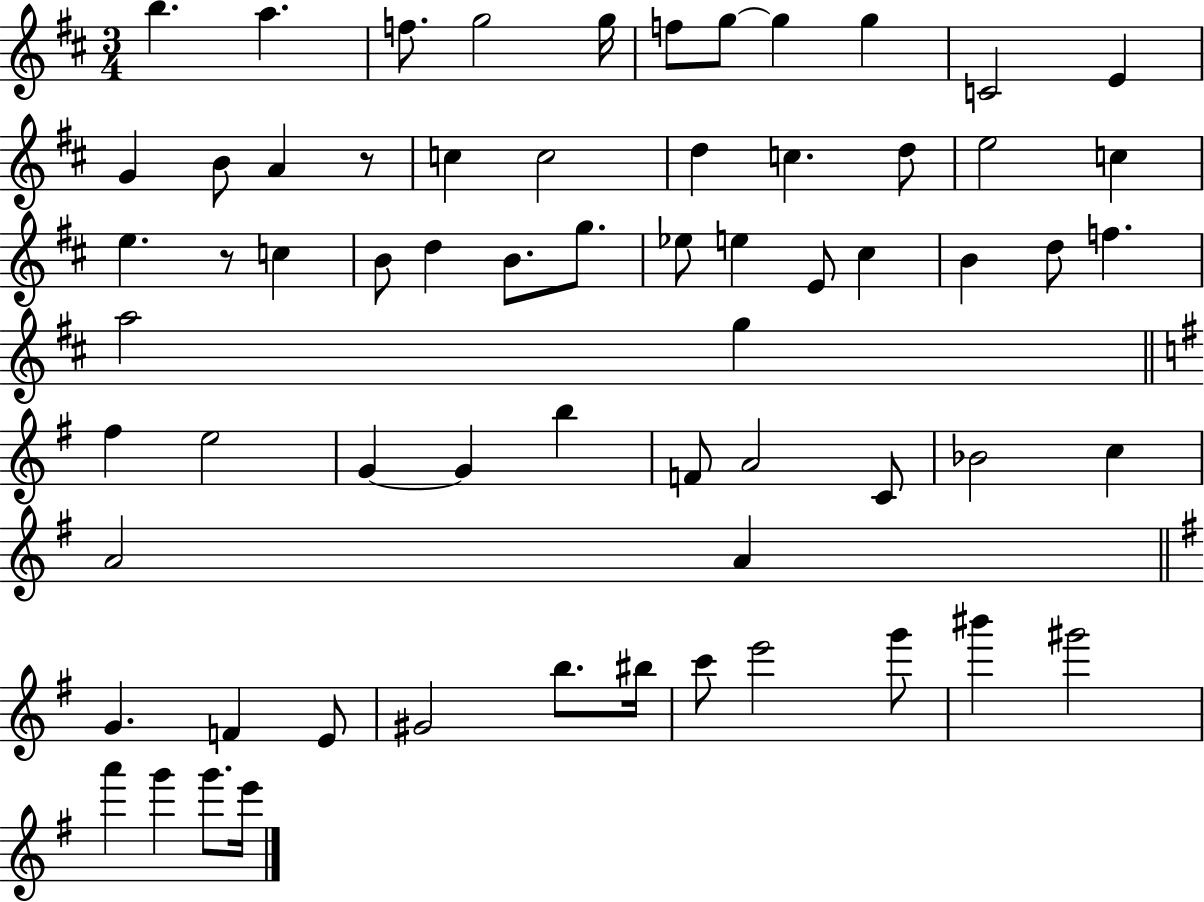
{
  \clef treble
  \numericTimeSignature
  \time 3/4
  \key d \major
  b''4. a''4. | f''8. g''2 g''16 | f''8 g''8~ g''4 g''4 | c'2 e'4 | \break g'4 b'8 a'4 r8 | c''4 c''2 | d''4 c''4. d''8 | e''2 c''4 | \break e''4. r8 c''4 | b'8 d''4 b'8. g''8. | ees''8 e''4 e'8 cis''4 | b'4 d''8 f''4. | \break a''2 g''4 | \bar "||" \break \key g \major fis''4 e''2 | g'4~ g'4 b''4 | f'8 a'2 c'8 | bes'2 c''4 | \break a'2 a'4 | \bar "||" \break \key g \major g'4. f'4 e'8 | gis'2 b''8. bis''16 | c'''8 e'''2 g'''8 | bis'''4 gis'''2 | \break a'''4 g'''4 g'''8. e'''16 | \bar "|."
}